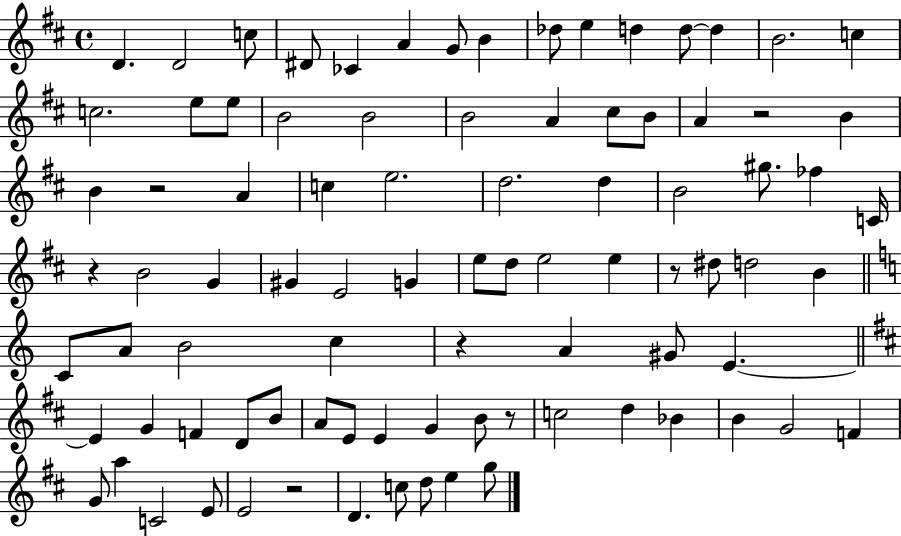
{
  \clef treble
  \time 4/4
  \defaultTimeSignature
  \key d \major
  d'4. d'2 c''8 | dis'8 ces'4 a'4 g'8 b'4 | des''8 e''4 d''4 d''8~ d''4 | b'2. c''4 | \break c''2. e''8 e''8 | b'2 b'2 | b'2 a'4 cis''8 b'8 | a'4 r2 b'4 | \break b'4 r2 a'4 | c''4 e''2. | d''2. d''4 | b'2 gis''8. fes''4 c'16 | \break r4 b'2 g'4 | gis'4 e'2 g'4 | e''8 d''8 e''2 e''4 | r8 dis''8 d''2 b'4 | \break \bar "||" \break \key c \major c'8 a'8 b'2 c''4 | r4 a'4 gis'8 e'4.~ | \bar "||" \break \key b \minor e'4 g'4 f'4 d'8 b'8 | a'8 e'8 e'4 g'4 b'8 r8 | c''2 d''4 bes'4 | b'4 g'2 f'4 | \break g'8 a''4 c'2 e'8 | e'2 r2 | d'4. c''8 d''8 e''4 g''8 | \bar "|."
}